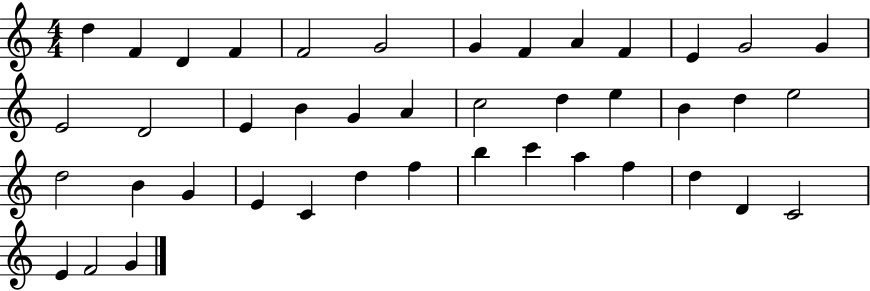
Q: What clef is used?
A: treble